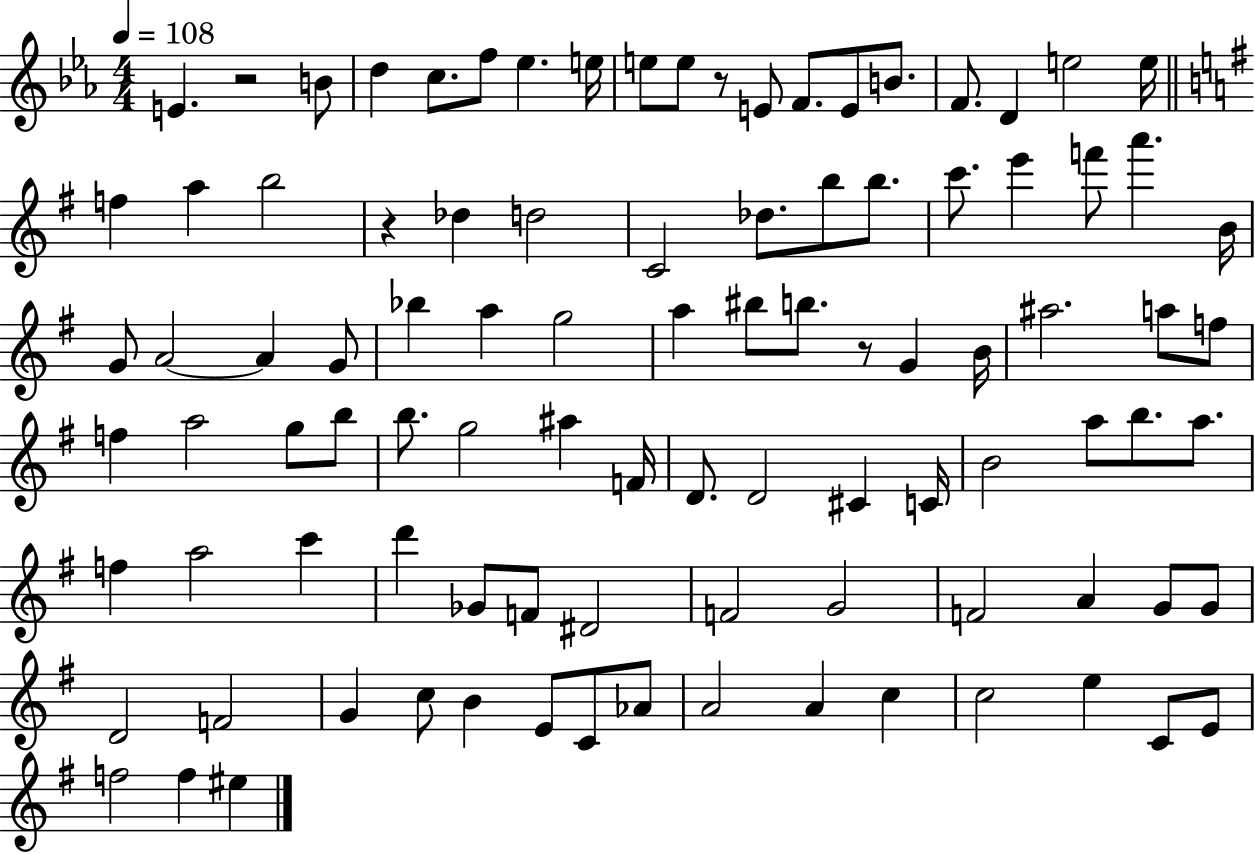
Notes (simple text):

E4/q. R/h B4/e D5/q C5/e. F5/e Eb5/q. E5/s E5/e E5/e R/e E4/e F4/e. E4/e B4/e. F4/e. D4/q E5/h E5/s F5/q A5/q B5/h R/q Db5/q D5/h C4/h Db5/e. B5/e B5/e. C6/e. E6/q F6/e A6/q. B4/s G4/e A4/h A4/q G4/e Bb5/q A5/q G5/h A5/q B#5/e B5/e. R/e G4/q B4/s A#5/h. A5/e F5/e F5/q A5/h G5/e B5/e B5/e. G5/h A#5/q F4/s D4/e. D4/h C#4/q C4/s B4/h A5/e B5/e. A5/e. F5/q A5/h C6/q D6/q Gb4/e F4/e D#4/h F4/h G4/h F4/h A4/q G4/e G4/e D4/h F4/h G4/q C5/e B4/q E4/e C4/e Ab4/e A4/h A4/q C5/q C5/h E5/q C4/e E4/e F5/h F5/q E#5/q